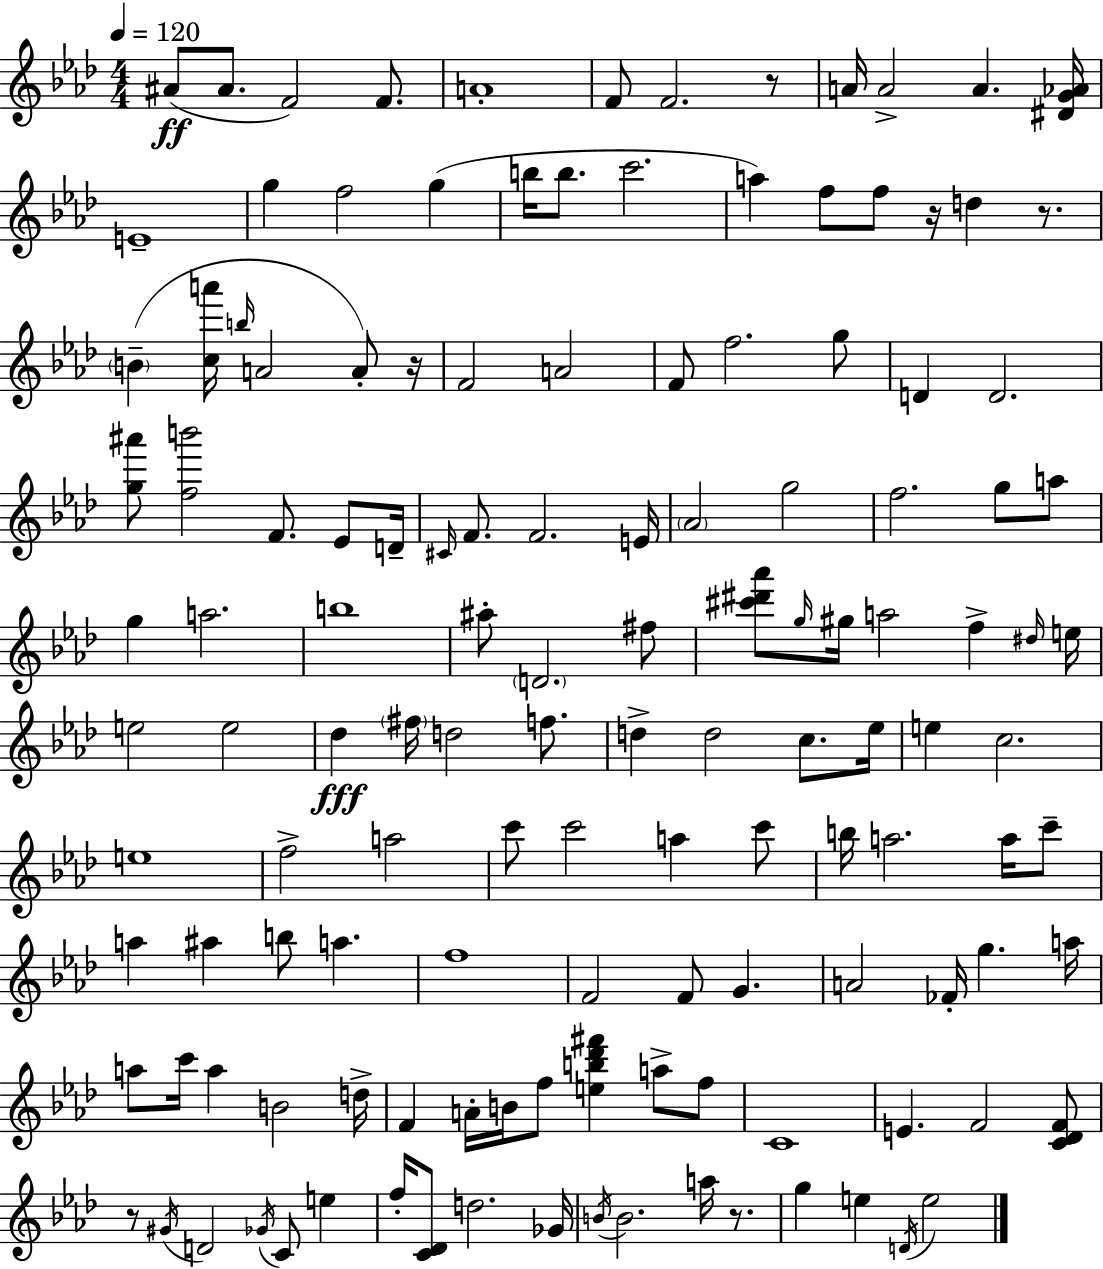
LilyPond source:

{
  \clef treble
  \numericTimeSignature
  \time 4/4
  \key aes \major
  \tempo 4 = 120
  ais'8(\ff ais'8. f'2) f'8. | a'1-. | f'8 f'2. r8 | a'16 a'2-> a'4. <dis' g' aes'>16 | \break e'1-- | g''4 f''2 g''4( | b''16 b''8. c'''2. | a''4) f''8 f''8 r16 d''4 r8. | \break \parenthesize b'4--( <c'' a'''>16 \grace { b''16 } a'2 a'8-.) r16 | f'2 a'2 | f'8 f''2. g''8 | d'4 d'2. | \break <g'' ais'''>8 <f'' b'''>2 f'8. ees'8 d'16-- | \grace { cis'16 } f'8. f'2. e'16 | \parenthesize aes'2 g''2 | f''2. g''8 a''8 | \break g''4 a''2. | b''1 | ais''8-. \parenthesize d'2. fis''8 | <cis''' dis''' aes'''>8 \grace { g''16 } gis''16 a''2 f''4-> \grace { dis''16 } e''16 | \break e''2 e''2 | des''4\fff \parenthesize fis''16 d''2 f''8. | d''4-> d''2 c''8. ees''16 | e''4 c''2. | \break e''1 | f''2-> a''2 | c'''8 c'''2 a''4 c'''8 | b''16 a''2. a''16 c'''8-- | \break a''4 ais''4 b''8 a''4. | f''1 | f'2 f'8 g'4. | a'2 fes'16-. g''4. a''16 | \break a''8 c'''16 a''4 b'2 d''16-> | f'4 a'16-. b'16 f''8 <e'' b'' des''' fis'''>4 a''8-> f''8 | c'1 | e'4. f'2 <c' des' f'>8 | \break r8 \acciaccatura { gis'16 } d'2 \acciaccatura { ges'16 } c'8 e''4 | f''16-. <c' des'>8 d''2. ges'16 | \acciaccatura { b'16 } b'2. a''16 r8. | g''4 e''4 \acciaccatura { d'16 } e''2 | \break \bar "|."
}